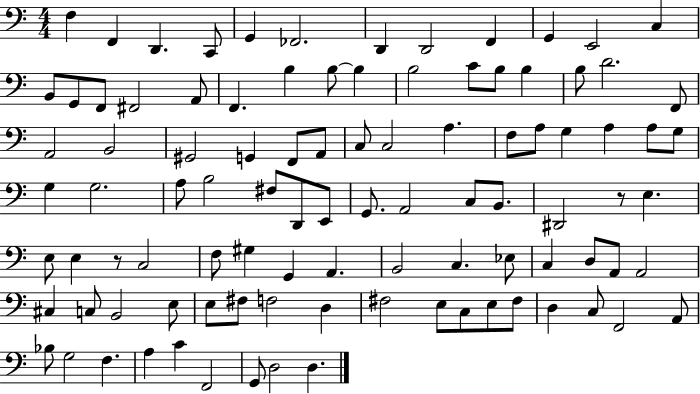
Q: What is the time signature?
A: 4/4